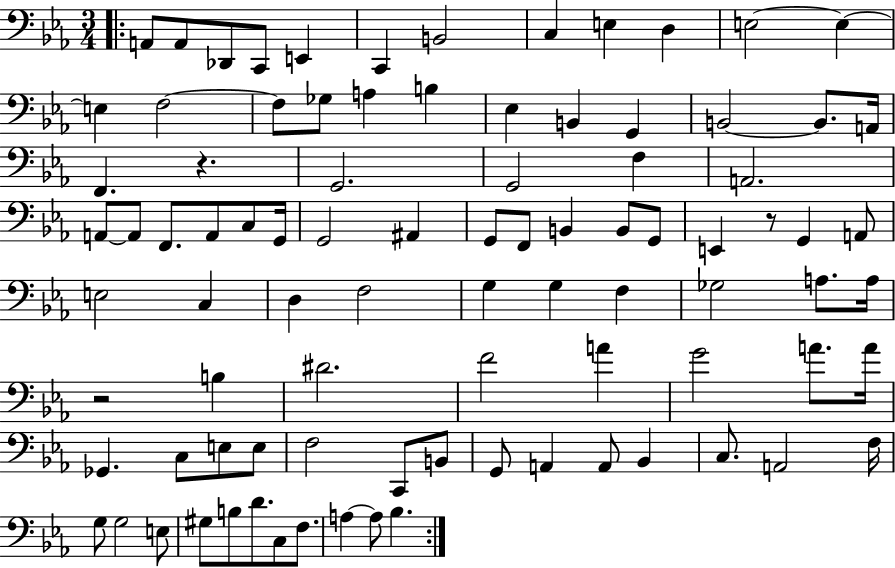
{
  \clef bass
  \numericTimeSignature
  \time 3/4
  \key ees \major
  \repeat volta 2 { \bar ".|:" a,8 a,8 des,8 c,8 e,4 | c,4 b,2 | c4 e4 d4 | e2~ e4~ | \break e4 f2~ | f8 ges8 a4 b4 | ees4 b,4 g,4 | b,2~ b,8. a,16 | \break f,4. r4. | g,2. | g,2 f4 | a,2. | \break a,8~ a,8 f,8. a,8 c8 g,16 | g,2 ais,4 | g,8 f,8 b,4 b,8 g,8 | e,4 r8 g,4 a,8 | \break e2 c4 | d4 f2 | g4 g4 f4 | ges2 a8. a16 | \break r2 b4 | dis'2. | f'2 a'4 | g'2 a'8. a'16 | \break ges,4. c8 e8 e8 | f2 c,8 b,8 | g,8 a,4 a,8 bes,4 | c8. a,2 f16 | \break g8 g2 e8 | gis8 b8 d'8. c8 f8. | a4~ a8 bes4. | }
}